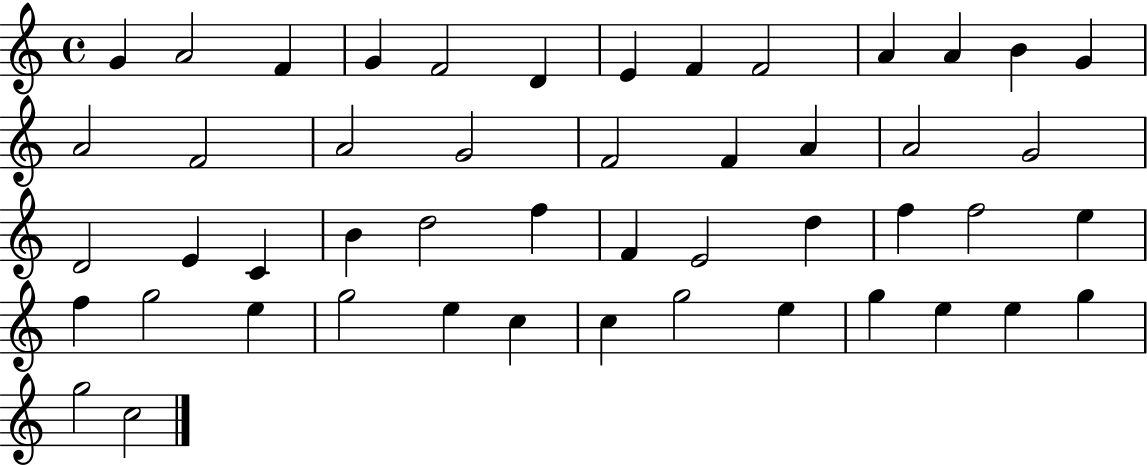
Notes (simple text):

G4/q A4/h F4/q G4/q F4/h D4/q E4/q F4/q F4/h A4/q A4/q B4/q G4/q A4/h F4/h A4/h G4/h F4/h F4/q A4/q A4/h G4/h D4/h E4/q C4/q B4/q D5/h F5/q F4/q E4/h D5/q F5/q F5/h E5/q F5/q G5/h E5/q G5/h E5/q C5/q C5/q G5/h E5/q G5/q E5/q E5/q G5/q G5/h C5/h